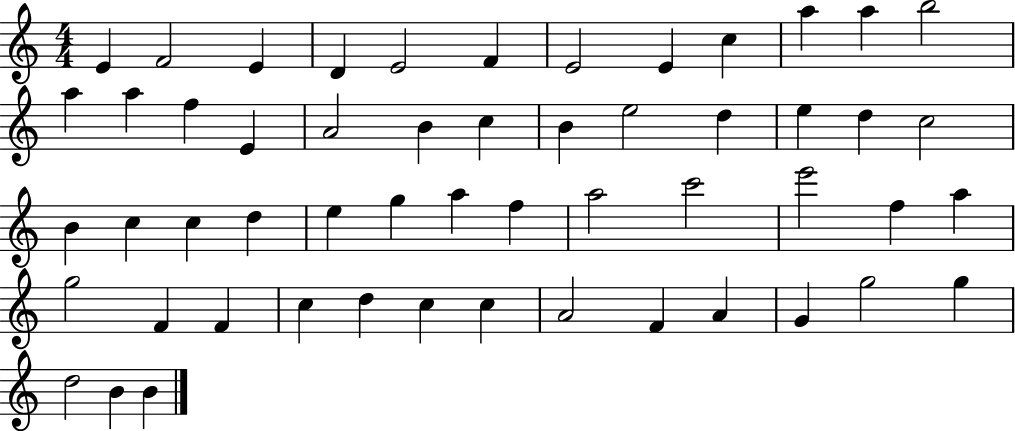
X:1
T:
M:4/4
L:1/8
K:C
E2 F4 E2 | D2 E4 F2 | E4 E2 c2 | a2 a2 b4 |
a2 a2 f2 E2 | A4 B2 c2 | B2 e4 d2 | e2 d2 c4 |
B2 c2 c2 d2 | e2 g2 a2 f2 | a4 c'4 | e'4 f2 a2 |
g4 F2 F2 | c2 d2 c2 c2 | A4 F2 A2 | G2 g4 g2 |
d4 B2 B2 |]